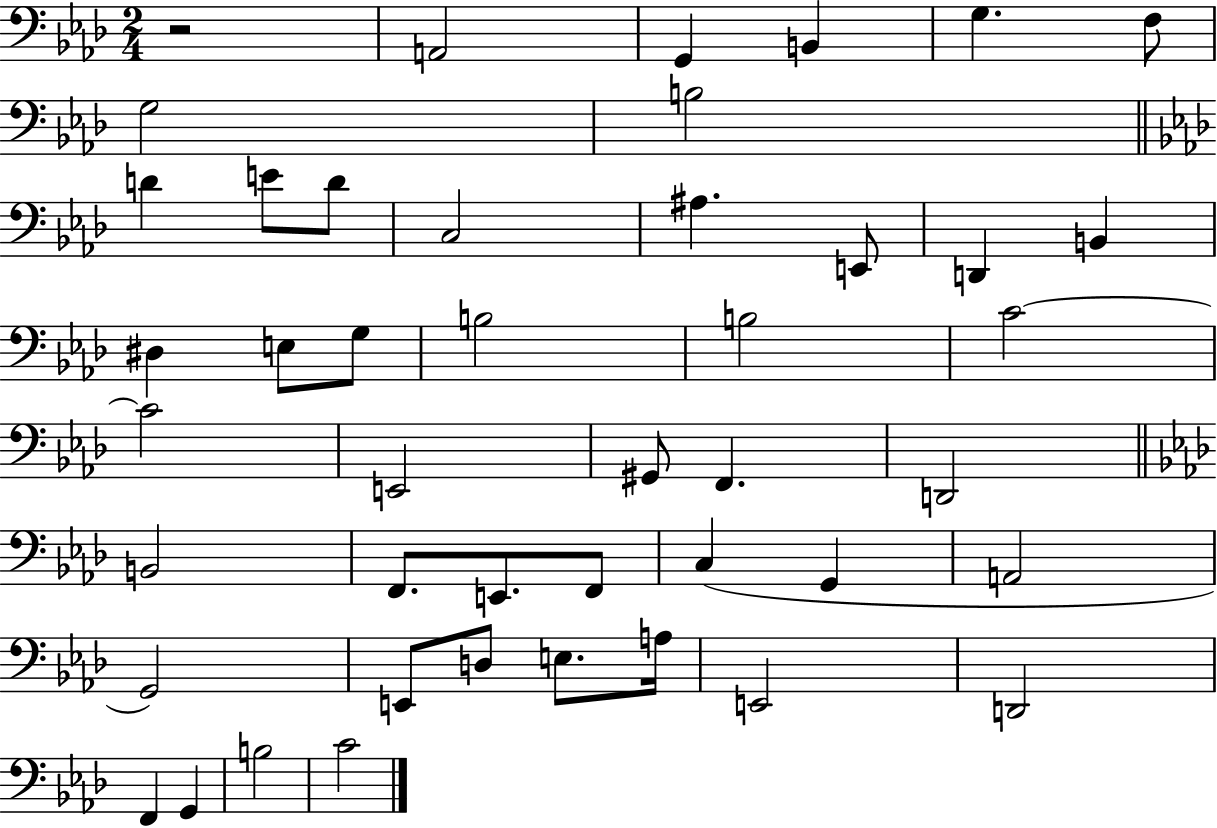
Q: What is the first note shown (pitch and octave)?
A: A2